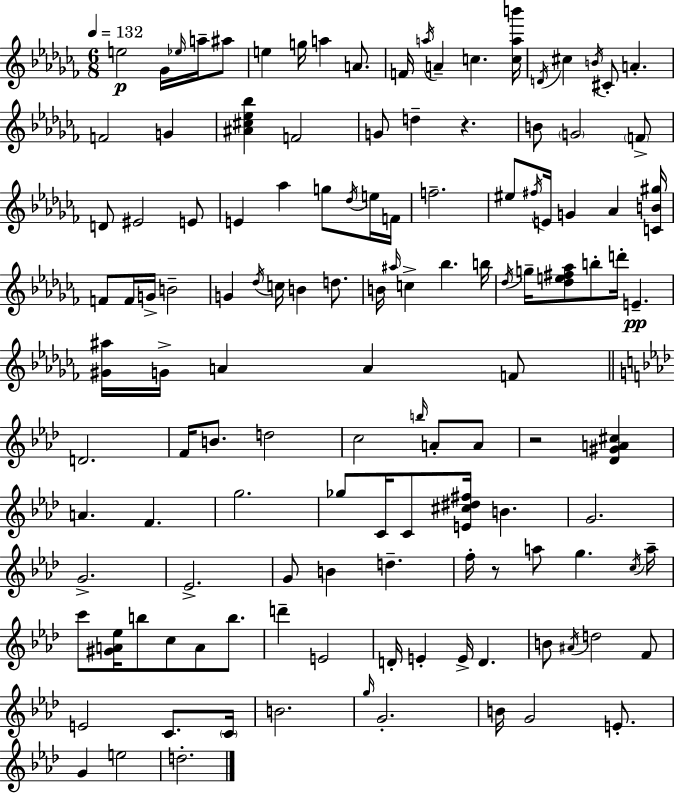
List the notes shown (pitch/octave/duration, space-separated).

E5/h Gb4/s {Eb5/s} A5/s A#5/e E5/q G5/s A5/q A4/e. F4/s {A5/s} A4/q C5/q. [C5,A5,B6]/s {D4/s} C#5/q {B4/s} C#4/e A4/q. F4/h G4/q [A#4,C#5,Eb5,Bb5]/q F4/h G4/e D5/q R/q. B4/e G4/h F4/e D4/e E#4/h E4/e E4/q Ab5/q G5/e {Db5/s} E5/s F4/s F5/h. E#5/e {F#5/s} E4/s G4/q Ab4/q [C4,B4,G#5]/s F4/e F4/s G4/s B4/h G4/q {Db5/s} C5/s B4/q D5/e. B4/s {A#5/s} C5/q Bb5/q. B5/s {Db5/s} G5/s [Db5,E5,F#5,Ab5]/e B5/e D6/s E4/q. [G#4,A#5]/s G4/s A4/q A4/q F4/e D4/h. F4/s B4/e. D5/h C5/h {B5/s} A4/e A4/e R/h [Db4,G#4,A4,C#5]/q A4/q. F4/q. G5/h. Gb5/e C4/s C4/e [E4,C#5,D#5,F#5]/s B4/q. G4/h. G4/h. Eb4/h. G4/e B4/q D5/q. F5/s R/e A5/e G5/q. {C5/s} A5/s C6/e [G#4,A4,Eb5]/s B5/e C5/e A4/e B5/e. D6/q E4/h D4/s E4/q E4/s D4/q. B4/e {A#4/s} D5/h F4/e E4/h C4/e. C4/s B4/h. {G5/s} G4/h. B4/s G4/h E4/e. G4/q E5/h D5/h.